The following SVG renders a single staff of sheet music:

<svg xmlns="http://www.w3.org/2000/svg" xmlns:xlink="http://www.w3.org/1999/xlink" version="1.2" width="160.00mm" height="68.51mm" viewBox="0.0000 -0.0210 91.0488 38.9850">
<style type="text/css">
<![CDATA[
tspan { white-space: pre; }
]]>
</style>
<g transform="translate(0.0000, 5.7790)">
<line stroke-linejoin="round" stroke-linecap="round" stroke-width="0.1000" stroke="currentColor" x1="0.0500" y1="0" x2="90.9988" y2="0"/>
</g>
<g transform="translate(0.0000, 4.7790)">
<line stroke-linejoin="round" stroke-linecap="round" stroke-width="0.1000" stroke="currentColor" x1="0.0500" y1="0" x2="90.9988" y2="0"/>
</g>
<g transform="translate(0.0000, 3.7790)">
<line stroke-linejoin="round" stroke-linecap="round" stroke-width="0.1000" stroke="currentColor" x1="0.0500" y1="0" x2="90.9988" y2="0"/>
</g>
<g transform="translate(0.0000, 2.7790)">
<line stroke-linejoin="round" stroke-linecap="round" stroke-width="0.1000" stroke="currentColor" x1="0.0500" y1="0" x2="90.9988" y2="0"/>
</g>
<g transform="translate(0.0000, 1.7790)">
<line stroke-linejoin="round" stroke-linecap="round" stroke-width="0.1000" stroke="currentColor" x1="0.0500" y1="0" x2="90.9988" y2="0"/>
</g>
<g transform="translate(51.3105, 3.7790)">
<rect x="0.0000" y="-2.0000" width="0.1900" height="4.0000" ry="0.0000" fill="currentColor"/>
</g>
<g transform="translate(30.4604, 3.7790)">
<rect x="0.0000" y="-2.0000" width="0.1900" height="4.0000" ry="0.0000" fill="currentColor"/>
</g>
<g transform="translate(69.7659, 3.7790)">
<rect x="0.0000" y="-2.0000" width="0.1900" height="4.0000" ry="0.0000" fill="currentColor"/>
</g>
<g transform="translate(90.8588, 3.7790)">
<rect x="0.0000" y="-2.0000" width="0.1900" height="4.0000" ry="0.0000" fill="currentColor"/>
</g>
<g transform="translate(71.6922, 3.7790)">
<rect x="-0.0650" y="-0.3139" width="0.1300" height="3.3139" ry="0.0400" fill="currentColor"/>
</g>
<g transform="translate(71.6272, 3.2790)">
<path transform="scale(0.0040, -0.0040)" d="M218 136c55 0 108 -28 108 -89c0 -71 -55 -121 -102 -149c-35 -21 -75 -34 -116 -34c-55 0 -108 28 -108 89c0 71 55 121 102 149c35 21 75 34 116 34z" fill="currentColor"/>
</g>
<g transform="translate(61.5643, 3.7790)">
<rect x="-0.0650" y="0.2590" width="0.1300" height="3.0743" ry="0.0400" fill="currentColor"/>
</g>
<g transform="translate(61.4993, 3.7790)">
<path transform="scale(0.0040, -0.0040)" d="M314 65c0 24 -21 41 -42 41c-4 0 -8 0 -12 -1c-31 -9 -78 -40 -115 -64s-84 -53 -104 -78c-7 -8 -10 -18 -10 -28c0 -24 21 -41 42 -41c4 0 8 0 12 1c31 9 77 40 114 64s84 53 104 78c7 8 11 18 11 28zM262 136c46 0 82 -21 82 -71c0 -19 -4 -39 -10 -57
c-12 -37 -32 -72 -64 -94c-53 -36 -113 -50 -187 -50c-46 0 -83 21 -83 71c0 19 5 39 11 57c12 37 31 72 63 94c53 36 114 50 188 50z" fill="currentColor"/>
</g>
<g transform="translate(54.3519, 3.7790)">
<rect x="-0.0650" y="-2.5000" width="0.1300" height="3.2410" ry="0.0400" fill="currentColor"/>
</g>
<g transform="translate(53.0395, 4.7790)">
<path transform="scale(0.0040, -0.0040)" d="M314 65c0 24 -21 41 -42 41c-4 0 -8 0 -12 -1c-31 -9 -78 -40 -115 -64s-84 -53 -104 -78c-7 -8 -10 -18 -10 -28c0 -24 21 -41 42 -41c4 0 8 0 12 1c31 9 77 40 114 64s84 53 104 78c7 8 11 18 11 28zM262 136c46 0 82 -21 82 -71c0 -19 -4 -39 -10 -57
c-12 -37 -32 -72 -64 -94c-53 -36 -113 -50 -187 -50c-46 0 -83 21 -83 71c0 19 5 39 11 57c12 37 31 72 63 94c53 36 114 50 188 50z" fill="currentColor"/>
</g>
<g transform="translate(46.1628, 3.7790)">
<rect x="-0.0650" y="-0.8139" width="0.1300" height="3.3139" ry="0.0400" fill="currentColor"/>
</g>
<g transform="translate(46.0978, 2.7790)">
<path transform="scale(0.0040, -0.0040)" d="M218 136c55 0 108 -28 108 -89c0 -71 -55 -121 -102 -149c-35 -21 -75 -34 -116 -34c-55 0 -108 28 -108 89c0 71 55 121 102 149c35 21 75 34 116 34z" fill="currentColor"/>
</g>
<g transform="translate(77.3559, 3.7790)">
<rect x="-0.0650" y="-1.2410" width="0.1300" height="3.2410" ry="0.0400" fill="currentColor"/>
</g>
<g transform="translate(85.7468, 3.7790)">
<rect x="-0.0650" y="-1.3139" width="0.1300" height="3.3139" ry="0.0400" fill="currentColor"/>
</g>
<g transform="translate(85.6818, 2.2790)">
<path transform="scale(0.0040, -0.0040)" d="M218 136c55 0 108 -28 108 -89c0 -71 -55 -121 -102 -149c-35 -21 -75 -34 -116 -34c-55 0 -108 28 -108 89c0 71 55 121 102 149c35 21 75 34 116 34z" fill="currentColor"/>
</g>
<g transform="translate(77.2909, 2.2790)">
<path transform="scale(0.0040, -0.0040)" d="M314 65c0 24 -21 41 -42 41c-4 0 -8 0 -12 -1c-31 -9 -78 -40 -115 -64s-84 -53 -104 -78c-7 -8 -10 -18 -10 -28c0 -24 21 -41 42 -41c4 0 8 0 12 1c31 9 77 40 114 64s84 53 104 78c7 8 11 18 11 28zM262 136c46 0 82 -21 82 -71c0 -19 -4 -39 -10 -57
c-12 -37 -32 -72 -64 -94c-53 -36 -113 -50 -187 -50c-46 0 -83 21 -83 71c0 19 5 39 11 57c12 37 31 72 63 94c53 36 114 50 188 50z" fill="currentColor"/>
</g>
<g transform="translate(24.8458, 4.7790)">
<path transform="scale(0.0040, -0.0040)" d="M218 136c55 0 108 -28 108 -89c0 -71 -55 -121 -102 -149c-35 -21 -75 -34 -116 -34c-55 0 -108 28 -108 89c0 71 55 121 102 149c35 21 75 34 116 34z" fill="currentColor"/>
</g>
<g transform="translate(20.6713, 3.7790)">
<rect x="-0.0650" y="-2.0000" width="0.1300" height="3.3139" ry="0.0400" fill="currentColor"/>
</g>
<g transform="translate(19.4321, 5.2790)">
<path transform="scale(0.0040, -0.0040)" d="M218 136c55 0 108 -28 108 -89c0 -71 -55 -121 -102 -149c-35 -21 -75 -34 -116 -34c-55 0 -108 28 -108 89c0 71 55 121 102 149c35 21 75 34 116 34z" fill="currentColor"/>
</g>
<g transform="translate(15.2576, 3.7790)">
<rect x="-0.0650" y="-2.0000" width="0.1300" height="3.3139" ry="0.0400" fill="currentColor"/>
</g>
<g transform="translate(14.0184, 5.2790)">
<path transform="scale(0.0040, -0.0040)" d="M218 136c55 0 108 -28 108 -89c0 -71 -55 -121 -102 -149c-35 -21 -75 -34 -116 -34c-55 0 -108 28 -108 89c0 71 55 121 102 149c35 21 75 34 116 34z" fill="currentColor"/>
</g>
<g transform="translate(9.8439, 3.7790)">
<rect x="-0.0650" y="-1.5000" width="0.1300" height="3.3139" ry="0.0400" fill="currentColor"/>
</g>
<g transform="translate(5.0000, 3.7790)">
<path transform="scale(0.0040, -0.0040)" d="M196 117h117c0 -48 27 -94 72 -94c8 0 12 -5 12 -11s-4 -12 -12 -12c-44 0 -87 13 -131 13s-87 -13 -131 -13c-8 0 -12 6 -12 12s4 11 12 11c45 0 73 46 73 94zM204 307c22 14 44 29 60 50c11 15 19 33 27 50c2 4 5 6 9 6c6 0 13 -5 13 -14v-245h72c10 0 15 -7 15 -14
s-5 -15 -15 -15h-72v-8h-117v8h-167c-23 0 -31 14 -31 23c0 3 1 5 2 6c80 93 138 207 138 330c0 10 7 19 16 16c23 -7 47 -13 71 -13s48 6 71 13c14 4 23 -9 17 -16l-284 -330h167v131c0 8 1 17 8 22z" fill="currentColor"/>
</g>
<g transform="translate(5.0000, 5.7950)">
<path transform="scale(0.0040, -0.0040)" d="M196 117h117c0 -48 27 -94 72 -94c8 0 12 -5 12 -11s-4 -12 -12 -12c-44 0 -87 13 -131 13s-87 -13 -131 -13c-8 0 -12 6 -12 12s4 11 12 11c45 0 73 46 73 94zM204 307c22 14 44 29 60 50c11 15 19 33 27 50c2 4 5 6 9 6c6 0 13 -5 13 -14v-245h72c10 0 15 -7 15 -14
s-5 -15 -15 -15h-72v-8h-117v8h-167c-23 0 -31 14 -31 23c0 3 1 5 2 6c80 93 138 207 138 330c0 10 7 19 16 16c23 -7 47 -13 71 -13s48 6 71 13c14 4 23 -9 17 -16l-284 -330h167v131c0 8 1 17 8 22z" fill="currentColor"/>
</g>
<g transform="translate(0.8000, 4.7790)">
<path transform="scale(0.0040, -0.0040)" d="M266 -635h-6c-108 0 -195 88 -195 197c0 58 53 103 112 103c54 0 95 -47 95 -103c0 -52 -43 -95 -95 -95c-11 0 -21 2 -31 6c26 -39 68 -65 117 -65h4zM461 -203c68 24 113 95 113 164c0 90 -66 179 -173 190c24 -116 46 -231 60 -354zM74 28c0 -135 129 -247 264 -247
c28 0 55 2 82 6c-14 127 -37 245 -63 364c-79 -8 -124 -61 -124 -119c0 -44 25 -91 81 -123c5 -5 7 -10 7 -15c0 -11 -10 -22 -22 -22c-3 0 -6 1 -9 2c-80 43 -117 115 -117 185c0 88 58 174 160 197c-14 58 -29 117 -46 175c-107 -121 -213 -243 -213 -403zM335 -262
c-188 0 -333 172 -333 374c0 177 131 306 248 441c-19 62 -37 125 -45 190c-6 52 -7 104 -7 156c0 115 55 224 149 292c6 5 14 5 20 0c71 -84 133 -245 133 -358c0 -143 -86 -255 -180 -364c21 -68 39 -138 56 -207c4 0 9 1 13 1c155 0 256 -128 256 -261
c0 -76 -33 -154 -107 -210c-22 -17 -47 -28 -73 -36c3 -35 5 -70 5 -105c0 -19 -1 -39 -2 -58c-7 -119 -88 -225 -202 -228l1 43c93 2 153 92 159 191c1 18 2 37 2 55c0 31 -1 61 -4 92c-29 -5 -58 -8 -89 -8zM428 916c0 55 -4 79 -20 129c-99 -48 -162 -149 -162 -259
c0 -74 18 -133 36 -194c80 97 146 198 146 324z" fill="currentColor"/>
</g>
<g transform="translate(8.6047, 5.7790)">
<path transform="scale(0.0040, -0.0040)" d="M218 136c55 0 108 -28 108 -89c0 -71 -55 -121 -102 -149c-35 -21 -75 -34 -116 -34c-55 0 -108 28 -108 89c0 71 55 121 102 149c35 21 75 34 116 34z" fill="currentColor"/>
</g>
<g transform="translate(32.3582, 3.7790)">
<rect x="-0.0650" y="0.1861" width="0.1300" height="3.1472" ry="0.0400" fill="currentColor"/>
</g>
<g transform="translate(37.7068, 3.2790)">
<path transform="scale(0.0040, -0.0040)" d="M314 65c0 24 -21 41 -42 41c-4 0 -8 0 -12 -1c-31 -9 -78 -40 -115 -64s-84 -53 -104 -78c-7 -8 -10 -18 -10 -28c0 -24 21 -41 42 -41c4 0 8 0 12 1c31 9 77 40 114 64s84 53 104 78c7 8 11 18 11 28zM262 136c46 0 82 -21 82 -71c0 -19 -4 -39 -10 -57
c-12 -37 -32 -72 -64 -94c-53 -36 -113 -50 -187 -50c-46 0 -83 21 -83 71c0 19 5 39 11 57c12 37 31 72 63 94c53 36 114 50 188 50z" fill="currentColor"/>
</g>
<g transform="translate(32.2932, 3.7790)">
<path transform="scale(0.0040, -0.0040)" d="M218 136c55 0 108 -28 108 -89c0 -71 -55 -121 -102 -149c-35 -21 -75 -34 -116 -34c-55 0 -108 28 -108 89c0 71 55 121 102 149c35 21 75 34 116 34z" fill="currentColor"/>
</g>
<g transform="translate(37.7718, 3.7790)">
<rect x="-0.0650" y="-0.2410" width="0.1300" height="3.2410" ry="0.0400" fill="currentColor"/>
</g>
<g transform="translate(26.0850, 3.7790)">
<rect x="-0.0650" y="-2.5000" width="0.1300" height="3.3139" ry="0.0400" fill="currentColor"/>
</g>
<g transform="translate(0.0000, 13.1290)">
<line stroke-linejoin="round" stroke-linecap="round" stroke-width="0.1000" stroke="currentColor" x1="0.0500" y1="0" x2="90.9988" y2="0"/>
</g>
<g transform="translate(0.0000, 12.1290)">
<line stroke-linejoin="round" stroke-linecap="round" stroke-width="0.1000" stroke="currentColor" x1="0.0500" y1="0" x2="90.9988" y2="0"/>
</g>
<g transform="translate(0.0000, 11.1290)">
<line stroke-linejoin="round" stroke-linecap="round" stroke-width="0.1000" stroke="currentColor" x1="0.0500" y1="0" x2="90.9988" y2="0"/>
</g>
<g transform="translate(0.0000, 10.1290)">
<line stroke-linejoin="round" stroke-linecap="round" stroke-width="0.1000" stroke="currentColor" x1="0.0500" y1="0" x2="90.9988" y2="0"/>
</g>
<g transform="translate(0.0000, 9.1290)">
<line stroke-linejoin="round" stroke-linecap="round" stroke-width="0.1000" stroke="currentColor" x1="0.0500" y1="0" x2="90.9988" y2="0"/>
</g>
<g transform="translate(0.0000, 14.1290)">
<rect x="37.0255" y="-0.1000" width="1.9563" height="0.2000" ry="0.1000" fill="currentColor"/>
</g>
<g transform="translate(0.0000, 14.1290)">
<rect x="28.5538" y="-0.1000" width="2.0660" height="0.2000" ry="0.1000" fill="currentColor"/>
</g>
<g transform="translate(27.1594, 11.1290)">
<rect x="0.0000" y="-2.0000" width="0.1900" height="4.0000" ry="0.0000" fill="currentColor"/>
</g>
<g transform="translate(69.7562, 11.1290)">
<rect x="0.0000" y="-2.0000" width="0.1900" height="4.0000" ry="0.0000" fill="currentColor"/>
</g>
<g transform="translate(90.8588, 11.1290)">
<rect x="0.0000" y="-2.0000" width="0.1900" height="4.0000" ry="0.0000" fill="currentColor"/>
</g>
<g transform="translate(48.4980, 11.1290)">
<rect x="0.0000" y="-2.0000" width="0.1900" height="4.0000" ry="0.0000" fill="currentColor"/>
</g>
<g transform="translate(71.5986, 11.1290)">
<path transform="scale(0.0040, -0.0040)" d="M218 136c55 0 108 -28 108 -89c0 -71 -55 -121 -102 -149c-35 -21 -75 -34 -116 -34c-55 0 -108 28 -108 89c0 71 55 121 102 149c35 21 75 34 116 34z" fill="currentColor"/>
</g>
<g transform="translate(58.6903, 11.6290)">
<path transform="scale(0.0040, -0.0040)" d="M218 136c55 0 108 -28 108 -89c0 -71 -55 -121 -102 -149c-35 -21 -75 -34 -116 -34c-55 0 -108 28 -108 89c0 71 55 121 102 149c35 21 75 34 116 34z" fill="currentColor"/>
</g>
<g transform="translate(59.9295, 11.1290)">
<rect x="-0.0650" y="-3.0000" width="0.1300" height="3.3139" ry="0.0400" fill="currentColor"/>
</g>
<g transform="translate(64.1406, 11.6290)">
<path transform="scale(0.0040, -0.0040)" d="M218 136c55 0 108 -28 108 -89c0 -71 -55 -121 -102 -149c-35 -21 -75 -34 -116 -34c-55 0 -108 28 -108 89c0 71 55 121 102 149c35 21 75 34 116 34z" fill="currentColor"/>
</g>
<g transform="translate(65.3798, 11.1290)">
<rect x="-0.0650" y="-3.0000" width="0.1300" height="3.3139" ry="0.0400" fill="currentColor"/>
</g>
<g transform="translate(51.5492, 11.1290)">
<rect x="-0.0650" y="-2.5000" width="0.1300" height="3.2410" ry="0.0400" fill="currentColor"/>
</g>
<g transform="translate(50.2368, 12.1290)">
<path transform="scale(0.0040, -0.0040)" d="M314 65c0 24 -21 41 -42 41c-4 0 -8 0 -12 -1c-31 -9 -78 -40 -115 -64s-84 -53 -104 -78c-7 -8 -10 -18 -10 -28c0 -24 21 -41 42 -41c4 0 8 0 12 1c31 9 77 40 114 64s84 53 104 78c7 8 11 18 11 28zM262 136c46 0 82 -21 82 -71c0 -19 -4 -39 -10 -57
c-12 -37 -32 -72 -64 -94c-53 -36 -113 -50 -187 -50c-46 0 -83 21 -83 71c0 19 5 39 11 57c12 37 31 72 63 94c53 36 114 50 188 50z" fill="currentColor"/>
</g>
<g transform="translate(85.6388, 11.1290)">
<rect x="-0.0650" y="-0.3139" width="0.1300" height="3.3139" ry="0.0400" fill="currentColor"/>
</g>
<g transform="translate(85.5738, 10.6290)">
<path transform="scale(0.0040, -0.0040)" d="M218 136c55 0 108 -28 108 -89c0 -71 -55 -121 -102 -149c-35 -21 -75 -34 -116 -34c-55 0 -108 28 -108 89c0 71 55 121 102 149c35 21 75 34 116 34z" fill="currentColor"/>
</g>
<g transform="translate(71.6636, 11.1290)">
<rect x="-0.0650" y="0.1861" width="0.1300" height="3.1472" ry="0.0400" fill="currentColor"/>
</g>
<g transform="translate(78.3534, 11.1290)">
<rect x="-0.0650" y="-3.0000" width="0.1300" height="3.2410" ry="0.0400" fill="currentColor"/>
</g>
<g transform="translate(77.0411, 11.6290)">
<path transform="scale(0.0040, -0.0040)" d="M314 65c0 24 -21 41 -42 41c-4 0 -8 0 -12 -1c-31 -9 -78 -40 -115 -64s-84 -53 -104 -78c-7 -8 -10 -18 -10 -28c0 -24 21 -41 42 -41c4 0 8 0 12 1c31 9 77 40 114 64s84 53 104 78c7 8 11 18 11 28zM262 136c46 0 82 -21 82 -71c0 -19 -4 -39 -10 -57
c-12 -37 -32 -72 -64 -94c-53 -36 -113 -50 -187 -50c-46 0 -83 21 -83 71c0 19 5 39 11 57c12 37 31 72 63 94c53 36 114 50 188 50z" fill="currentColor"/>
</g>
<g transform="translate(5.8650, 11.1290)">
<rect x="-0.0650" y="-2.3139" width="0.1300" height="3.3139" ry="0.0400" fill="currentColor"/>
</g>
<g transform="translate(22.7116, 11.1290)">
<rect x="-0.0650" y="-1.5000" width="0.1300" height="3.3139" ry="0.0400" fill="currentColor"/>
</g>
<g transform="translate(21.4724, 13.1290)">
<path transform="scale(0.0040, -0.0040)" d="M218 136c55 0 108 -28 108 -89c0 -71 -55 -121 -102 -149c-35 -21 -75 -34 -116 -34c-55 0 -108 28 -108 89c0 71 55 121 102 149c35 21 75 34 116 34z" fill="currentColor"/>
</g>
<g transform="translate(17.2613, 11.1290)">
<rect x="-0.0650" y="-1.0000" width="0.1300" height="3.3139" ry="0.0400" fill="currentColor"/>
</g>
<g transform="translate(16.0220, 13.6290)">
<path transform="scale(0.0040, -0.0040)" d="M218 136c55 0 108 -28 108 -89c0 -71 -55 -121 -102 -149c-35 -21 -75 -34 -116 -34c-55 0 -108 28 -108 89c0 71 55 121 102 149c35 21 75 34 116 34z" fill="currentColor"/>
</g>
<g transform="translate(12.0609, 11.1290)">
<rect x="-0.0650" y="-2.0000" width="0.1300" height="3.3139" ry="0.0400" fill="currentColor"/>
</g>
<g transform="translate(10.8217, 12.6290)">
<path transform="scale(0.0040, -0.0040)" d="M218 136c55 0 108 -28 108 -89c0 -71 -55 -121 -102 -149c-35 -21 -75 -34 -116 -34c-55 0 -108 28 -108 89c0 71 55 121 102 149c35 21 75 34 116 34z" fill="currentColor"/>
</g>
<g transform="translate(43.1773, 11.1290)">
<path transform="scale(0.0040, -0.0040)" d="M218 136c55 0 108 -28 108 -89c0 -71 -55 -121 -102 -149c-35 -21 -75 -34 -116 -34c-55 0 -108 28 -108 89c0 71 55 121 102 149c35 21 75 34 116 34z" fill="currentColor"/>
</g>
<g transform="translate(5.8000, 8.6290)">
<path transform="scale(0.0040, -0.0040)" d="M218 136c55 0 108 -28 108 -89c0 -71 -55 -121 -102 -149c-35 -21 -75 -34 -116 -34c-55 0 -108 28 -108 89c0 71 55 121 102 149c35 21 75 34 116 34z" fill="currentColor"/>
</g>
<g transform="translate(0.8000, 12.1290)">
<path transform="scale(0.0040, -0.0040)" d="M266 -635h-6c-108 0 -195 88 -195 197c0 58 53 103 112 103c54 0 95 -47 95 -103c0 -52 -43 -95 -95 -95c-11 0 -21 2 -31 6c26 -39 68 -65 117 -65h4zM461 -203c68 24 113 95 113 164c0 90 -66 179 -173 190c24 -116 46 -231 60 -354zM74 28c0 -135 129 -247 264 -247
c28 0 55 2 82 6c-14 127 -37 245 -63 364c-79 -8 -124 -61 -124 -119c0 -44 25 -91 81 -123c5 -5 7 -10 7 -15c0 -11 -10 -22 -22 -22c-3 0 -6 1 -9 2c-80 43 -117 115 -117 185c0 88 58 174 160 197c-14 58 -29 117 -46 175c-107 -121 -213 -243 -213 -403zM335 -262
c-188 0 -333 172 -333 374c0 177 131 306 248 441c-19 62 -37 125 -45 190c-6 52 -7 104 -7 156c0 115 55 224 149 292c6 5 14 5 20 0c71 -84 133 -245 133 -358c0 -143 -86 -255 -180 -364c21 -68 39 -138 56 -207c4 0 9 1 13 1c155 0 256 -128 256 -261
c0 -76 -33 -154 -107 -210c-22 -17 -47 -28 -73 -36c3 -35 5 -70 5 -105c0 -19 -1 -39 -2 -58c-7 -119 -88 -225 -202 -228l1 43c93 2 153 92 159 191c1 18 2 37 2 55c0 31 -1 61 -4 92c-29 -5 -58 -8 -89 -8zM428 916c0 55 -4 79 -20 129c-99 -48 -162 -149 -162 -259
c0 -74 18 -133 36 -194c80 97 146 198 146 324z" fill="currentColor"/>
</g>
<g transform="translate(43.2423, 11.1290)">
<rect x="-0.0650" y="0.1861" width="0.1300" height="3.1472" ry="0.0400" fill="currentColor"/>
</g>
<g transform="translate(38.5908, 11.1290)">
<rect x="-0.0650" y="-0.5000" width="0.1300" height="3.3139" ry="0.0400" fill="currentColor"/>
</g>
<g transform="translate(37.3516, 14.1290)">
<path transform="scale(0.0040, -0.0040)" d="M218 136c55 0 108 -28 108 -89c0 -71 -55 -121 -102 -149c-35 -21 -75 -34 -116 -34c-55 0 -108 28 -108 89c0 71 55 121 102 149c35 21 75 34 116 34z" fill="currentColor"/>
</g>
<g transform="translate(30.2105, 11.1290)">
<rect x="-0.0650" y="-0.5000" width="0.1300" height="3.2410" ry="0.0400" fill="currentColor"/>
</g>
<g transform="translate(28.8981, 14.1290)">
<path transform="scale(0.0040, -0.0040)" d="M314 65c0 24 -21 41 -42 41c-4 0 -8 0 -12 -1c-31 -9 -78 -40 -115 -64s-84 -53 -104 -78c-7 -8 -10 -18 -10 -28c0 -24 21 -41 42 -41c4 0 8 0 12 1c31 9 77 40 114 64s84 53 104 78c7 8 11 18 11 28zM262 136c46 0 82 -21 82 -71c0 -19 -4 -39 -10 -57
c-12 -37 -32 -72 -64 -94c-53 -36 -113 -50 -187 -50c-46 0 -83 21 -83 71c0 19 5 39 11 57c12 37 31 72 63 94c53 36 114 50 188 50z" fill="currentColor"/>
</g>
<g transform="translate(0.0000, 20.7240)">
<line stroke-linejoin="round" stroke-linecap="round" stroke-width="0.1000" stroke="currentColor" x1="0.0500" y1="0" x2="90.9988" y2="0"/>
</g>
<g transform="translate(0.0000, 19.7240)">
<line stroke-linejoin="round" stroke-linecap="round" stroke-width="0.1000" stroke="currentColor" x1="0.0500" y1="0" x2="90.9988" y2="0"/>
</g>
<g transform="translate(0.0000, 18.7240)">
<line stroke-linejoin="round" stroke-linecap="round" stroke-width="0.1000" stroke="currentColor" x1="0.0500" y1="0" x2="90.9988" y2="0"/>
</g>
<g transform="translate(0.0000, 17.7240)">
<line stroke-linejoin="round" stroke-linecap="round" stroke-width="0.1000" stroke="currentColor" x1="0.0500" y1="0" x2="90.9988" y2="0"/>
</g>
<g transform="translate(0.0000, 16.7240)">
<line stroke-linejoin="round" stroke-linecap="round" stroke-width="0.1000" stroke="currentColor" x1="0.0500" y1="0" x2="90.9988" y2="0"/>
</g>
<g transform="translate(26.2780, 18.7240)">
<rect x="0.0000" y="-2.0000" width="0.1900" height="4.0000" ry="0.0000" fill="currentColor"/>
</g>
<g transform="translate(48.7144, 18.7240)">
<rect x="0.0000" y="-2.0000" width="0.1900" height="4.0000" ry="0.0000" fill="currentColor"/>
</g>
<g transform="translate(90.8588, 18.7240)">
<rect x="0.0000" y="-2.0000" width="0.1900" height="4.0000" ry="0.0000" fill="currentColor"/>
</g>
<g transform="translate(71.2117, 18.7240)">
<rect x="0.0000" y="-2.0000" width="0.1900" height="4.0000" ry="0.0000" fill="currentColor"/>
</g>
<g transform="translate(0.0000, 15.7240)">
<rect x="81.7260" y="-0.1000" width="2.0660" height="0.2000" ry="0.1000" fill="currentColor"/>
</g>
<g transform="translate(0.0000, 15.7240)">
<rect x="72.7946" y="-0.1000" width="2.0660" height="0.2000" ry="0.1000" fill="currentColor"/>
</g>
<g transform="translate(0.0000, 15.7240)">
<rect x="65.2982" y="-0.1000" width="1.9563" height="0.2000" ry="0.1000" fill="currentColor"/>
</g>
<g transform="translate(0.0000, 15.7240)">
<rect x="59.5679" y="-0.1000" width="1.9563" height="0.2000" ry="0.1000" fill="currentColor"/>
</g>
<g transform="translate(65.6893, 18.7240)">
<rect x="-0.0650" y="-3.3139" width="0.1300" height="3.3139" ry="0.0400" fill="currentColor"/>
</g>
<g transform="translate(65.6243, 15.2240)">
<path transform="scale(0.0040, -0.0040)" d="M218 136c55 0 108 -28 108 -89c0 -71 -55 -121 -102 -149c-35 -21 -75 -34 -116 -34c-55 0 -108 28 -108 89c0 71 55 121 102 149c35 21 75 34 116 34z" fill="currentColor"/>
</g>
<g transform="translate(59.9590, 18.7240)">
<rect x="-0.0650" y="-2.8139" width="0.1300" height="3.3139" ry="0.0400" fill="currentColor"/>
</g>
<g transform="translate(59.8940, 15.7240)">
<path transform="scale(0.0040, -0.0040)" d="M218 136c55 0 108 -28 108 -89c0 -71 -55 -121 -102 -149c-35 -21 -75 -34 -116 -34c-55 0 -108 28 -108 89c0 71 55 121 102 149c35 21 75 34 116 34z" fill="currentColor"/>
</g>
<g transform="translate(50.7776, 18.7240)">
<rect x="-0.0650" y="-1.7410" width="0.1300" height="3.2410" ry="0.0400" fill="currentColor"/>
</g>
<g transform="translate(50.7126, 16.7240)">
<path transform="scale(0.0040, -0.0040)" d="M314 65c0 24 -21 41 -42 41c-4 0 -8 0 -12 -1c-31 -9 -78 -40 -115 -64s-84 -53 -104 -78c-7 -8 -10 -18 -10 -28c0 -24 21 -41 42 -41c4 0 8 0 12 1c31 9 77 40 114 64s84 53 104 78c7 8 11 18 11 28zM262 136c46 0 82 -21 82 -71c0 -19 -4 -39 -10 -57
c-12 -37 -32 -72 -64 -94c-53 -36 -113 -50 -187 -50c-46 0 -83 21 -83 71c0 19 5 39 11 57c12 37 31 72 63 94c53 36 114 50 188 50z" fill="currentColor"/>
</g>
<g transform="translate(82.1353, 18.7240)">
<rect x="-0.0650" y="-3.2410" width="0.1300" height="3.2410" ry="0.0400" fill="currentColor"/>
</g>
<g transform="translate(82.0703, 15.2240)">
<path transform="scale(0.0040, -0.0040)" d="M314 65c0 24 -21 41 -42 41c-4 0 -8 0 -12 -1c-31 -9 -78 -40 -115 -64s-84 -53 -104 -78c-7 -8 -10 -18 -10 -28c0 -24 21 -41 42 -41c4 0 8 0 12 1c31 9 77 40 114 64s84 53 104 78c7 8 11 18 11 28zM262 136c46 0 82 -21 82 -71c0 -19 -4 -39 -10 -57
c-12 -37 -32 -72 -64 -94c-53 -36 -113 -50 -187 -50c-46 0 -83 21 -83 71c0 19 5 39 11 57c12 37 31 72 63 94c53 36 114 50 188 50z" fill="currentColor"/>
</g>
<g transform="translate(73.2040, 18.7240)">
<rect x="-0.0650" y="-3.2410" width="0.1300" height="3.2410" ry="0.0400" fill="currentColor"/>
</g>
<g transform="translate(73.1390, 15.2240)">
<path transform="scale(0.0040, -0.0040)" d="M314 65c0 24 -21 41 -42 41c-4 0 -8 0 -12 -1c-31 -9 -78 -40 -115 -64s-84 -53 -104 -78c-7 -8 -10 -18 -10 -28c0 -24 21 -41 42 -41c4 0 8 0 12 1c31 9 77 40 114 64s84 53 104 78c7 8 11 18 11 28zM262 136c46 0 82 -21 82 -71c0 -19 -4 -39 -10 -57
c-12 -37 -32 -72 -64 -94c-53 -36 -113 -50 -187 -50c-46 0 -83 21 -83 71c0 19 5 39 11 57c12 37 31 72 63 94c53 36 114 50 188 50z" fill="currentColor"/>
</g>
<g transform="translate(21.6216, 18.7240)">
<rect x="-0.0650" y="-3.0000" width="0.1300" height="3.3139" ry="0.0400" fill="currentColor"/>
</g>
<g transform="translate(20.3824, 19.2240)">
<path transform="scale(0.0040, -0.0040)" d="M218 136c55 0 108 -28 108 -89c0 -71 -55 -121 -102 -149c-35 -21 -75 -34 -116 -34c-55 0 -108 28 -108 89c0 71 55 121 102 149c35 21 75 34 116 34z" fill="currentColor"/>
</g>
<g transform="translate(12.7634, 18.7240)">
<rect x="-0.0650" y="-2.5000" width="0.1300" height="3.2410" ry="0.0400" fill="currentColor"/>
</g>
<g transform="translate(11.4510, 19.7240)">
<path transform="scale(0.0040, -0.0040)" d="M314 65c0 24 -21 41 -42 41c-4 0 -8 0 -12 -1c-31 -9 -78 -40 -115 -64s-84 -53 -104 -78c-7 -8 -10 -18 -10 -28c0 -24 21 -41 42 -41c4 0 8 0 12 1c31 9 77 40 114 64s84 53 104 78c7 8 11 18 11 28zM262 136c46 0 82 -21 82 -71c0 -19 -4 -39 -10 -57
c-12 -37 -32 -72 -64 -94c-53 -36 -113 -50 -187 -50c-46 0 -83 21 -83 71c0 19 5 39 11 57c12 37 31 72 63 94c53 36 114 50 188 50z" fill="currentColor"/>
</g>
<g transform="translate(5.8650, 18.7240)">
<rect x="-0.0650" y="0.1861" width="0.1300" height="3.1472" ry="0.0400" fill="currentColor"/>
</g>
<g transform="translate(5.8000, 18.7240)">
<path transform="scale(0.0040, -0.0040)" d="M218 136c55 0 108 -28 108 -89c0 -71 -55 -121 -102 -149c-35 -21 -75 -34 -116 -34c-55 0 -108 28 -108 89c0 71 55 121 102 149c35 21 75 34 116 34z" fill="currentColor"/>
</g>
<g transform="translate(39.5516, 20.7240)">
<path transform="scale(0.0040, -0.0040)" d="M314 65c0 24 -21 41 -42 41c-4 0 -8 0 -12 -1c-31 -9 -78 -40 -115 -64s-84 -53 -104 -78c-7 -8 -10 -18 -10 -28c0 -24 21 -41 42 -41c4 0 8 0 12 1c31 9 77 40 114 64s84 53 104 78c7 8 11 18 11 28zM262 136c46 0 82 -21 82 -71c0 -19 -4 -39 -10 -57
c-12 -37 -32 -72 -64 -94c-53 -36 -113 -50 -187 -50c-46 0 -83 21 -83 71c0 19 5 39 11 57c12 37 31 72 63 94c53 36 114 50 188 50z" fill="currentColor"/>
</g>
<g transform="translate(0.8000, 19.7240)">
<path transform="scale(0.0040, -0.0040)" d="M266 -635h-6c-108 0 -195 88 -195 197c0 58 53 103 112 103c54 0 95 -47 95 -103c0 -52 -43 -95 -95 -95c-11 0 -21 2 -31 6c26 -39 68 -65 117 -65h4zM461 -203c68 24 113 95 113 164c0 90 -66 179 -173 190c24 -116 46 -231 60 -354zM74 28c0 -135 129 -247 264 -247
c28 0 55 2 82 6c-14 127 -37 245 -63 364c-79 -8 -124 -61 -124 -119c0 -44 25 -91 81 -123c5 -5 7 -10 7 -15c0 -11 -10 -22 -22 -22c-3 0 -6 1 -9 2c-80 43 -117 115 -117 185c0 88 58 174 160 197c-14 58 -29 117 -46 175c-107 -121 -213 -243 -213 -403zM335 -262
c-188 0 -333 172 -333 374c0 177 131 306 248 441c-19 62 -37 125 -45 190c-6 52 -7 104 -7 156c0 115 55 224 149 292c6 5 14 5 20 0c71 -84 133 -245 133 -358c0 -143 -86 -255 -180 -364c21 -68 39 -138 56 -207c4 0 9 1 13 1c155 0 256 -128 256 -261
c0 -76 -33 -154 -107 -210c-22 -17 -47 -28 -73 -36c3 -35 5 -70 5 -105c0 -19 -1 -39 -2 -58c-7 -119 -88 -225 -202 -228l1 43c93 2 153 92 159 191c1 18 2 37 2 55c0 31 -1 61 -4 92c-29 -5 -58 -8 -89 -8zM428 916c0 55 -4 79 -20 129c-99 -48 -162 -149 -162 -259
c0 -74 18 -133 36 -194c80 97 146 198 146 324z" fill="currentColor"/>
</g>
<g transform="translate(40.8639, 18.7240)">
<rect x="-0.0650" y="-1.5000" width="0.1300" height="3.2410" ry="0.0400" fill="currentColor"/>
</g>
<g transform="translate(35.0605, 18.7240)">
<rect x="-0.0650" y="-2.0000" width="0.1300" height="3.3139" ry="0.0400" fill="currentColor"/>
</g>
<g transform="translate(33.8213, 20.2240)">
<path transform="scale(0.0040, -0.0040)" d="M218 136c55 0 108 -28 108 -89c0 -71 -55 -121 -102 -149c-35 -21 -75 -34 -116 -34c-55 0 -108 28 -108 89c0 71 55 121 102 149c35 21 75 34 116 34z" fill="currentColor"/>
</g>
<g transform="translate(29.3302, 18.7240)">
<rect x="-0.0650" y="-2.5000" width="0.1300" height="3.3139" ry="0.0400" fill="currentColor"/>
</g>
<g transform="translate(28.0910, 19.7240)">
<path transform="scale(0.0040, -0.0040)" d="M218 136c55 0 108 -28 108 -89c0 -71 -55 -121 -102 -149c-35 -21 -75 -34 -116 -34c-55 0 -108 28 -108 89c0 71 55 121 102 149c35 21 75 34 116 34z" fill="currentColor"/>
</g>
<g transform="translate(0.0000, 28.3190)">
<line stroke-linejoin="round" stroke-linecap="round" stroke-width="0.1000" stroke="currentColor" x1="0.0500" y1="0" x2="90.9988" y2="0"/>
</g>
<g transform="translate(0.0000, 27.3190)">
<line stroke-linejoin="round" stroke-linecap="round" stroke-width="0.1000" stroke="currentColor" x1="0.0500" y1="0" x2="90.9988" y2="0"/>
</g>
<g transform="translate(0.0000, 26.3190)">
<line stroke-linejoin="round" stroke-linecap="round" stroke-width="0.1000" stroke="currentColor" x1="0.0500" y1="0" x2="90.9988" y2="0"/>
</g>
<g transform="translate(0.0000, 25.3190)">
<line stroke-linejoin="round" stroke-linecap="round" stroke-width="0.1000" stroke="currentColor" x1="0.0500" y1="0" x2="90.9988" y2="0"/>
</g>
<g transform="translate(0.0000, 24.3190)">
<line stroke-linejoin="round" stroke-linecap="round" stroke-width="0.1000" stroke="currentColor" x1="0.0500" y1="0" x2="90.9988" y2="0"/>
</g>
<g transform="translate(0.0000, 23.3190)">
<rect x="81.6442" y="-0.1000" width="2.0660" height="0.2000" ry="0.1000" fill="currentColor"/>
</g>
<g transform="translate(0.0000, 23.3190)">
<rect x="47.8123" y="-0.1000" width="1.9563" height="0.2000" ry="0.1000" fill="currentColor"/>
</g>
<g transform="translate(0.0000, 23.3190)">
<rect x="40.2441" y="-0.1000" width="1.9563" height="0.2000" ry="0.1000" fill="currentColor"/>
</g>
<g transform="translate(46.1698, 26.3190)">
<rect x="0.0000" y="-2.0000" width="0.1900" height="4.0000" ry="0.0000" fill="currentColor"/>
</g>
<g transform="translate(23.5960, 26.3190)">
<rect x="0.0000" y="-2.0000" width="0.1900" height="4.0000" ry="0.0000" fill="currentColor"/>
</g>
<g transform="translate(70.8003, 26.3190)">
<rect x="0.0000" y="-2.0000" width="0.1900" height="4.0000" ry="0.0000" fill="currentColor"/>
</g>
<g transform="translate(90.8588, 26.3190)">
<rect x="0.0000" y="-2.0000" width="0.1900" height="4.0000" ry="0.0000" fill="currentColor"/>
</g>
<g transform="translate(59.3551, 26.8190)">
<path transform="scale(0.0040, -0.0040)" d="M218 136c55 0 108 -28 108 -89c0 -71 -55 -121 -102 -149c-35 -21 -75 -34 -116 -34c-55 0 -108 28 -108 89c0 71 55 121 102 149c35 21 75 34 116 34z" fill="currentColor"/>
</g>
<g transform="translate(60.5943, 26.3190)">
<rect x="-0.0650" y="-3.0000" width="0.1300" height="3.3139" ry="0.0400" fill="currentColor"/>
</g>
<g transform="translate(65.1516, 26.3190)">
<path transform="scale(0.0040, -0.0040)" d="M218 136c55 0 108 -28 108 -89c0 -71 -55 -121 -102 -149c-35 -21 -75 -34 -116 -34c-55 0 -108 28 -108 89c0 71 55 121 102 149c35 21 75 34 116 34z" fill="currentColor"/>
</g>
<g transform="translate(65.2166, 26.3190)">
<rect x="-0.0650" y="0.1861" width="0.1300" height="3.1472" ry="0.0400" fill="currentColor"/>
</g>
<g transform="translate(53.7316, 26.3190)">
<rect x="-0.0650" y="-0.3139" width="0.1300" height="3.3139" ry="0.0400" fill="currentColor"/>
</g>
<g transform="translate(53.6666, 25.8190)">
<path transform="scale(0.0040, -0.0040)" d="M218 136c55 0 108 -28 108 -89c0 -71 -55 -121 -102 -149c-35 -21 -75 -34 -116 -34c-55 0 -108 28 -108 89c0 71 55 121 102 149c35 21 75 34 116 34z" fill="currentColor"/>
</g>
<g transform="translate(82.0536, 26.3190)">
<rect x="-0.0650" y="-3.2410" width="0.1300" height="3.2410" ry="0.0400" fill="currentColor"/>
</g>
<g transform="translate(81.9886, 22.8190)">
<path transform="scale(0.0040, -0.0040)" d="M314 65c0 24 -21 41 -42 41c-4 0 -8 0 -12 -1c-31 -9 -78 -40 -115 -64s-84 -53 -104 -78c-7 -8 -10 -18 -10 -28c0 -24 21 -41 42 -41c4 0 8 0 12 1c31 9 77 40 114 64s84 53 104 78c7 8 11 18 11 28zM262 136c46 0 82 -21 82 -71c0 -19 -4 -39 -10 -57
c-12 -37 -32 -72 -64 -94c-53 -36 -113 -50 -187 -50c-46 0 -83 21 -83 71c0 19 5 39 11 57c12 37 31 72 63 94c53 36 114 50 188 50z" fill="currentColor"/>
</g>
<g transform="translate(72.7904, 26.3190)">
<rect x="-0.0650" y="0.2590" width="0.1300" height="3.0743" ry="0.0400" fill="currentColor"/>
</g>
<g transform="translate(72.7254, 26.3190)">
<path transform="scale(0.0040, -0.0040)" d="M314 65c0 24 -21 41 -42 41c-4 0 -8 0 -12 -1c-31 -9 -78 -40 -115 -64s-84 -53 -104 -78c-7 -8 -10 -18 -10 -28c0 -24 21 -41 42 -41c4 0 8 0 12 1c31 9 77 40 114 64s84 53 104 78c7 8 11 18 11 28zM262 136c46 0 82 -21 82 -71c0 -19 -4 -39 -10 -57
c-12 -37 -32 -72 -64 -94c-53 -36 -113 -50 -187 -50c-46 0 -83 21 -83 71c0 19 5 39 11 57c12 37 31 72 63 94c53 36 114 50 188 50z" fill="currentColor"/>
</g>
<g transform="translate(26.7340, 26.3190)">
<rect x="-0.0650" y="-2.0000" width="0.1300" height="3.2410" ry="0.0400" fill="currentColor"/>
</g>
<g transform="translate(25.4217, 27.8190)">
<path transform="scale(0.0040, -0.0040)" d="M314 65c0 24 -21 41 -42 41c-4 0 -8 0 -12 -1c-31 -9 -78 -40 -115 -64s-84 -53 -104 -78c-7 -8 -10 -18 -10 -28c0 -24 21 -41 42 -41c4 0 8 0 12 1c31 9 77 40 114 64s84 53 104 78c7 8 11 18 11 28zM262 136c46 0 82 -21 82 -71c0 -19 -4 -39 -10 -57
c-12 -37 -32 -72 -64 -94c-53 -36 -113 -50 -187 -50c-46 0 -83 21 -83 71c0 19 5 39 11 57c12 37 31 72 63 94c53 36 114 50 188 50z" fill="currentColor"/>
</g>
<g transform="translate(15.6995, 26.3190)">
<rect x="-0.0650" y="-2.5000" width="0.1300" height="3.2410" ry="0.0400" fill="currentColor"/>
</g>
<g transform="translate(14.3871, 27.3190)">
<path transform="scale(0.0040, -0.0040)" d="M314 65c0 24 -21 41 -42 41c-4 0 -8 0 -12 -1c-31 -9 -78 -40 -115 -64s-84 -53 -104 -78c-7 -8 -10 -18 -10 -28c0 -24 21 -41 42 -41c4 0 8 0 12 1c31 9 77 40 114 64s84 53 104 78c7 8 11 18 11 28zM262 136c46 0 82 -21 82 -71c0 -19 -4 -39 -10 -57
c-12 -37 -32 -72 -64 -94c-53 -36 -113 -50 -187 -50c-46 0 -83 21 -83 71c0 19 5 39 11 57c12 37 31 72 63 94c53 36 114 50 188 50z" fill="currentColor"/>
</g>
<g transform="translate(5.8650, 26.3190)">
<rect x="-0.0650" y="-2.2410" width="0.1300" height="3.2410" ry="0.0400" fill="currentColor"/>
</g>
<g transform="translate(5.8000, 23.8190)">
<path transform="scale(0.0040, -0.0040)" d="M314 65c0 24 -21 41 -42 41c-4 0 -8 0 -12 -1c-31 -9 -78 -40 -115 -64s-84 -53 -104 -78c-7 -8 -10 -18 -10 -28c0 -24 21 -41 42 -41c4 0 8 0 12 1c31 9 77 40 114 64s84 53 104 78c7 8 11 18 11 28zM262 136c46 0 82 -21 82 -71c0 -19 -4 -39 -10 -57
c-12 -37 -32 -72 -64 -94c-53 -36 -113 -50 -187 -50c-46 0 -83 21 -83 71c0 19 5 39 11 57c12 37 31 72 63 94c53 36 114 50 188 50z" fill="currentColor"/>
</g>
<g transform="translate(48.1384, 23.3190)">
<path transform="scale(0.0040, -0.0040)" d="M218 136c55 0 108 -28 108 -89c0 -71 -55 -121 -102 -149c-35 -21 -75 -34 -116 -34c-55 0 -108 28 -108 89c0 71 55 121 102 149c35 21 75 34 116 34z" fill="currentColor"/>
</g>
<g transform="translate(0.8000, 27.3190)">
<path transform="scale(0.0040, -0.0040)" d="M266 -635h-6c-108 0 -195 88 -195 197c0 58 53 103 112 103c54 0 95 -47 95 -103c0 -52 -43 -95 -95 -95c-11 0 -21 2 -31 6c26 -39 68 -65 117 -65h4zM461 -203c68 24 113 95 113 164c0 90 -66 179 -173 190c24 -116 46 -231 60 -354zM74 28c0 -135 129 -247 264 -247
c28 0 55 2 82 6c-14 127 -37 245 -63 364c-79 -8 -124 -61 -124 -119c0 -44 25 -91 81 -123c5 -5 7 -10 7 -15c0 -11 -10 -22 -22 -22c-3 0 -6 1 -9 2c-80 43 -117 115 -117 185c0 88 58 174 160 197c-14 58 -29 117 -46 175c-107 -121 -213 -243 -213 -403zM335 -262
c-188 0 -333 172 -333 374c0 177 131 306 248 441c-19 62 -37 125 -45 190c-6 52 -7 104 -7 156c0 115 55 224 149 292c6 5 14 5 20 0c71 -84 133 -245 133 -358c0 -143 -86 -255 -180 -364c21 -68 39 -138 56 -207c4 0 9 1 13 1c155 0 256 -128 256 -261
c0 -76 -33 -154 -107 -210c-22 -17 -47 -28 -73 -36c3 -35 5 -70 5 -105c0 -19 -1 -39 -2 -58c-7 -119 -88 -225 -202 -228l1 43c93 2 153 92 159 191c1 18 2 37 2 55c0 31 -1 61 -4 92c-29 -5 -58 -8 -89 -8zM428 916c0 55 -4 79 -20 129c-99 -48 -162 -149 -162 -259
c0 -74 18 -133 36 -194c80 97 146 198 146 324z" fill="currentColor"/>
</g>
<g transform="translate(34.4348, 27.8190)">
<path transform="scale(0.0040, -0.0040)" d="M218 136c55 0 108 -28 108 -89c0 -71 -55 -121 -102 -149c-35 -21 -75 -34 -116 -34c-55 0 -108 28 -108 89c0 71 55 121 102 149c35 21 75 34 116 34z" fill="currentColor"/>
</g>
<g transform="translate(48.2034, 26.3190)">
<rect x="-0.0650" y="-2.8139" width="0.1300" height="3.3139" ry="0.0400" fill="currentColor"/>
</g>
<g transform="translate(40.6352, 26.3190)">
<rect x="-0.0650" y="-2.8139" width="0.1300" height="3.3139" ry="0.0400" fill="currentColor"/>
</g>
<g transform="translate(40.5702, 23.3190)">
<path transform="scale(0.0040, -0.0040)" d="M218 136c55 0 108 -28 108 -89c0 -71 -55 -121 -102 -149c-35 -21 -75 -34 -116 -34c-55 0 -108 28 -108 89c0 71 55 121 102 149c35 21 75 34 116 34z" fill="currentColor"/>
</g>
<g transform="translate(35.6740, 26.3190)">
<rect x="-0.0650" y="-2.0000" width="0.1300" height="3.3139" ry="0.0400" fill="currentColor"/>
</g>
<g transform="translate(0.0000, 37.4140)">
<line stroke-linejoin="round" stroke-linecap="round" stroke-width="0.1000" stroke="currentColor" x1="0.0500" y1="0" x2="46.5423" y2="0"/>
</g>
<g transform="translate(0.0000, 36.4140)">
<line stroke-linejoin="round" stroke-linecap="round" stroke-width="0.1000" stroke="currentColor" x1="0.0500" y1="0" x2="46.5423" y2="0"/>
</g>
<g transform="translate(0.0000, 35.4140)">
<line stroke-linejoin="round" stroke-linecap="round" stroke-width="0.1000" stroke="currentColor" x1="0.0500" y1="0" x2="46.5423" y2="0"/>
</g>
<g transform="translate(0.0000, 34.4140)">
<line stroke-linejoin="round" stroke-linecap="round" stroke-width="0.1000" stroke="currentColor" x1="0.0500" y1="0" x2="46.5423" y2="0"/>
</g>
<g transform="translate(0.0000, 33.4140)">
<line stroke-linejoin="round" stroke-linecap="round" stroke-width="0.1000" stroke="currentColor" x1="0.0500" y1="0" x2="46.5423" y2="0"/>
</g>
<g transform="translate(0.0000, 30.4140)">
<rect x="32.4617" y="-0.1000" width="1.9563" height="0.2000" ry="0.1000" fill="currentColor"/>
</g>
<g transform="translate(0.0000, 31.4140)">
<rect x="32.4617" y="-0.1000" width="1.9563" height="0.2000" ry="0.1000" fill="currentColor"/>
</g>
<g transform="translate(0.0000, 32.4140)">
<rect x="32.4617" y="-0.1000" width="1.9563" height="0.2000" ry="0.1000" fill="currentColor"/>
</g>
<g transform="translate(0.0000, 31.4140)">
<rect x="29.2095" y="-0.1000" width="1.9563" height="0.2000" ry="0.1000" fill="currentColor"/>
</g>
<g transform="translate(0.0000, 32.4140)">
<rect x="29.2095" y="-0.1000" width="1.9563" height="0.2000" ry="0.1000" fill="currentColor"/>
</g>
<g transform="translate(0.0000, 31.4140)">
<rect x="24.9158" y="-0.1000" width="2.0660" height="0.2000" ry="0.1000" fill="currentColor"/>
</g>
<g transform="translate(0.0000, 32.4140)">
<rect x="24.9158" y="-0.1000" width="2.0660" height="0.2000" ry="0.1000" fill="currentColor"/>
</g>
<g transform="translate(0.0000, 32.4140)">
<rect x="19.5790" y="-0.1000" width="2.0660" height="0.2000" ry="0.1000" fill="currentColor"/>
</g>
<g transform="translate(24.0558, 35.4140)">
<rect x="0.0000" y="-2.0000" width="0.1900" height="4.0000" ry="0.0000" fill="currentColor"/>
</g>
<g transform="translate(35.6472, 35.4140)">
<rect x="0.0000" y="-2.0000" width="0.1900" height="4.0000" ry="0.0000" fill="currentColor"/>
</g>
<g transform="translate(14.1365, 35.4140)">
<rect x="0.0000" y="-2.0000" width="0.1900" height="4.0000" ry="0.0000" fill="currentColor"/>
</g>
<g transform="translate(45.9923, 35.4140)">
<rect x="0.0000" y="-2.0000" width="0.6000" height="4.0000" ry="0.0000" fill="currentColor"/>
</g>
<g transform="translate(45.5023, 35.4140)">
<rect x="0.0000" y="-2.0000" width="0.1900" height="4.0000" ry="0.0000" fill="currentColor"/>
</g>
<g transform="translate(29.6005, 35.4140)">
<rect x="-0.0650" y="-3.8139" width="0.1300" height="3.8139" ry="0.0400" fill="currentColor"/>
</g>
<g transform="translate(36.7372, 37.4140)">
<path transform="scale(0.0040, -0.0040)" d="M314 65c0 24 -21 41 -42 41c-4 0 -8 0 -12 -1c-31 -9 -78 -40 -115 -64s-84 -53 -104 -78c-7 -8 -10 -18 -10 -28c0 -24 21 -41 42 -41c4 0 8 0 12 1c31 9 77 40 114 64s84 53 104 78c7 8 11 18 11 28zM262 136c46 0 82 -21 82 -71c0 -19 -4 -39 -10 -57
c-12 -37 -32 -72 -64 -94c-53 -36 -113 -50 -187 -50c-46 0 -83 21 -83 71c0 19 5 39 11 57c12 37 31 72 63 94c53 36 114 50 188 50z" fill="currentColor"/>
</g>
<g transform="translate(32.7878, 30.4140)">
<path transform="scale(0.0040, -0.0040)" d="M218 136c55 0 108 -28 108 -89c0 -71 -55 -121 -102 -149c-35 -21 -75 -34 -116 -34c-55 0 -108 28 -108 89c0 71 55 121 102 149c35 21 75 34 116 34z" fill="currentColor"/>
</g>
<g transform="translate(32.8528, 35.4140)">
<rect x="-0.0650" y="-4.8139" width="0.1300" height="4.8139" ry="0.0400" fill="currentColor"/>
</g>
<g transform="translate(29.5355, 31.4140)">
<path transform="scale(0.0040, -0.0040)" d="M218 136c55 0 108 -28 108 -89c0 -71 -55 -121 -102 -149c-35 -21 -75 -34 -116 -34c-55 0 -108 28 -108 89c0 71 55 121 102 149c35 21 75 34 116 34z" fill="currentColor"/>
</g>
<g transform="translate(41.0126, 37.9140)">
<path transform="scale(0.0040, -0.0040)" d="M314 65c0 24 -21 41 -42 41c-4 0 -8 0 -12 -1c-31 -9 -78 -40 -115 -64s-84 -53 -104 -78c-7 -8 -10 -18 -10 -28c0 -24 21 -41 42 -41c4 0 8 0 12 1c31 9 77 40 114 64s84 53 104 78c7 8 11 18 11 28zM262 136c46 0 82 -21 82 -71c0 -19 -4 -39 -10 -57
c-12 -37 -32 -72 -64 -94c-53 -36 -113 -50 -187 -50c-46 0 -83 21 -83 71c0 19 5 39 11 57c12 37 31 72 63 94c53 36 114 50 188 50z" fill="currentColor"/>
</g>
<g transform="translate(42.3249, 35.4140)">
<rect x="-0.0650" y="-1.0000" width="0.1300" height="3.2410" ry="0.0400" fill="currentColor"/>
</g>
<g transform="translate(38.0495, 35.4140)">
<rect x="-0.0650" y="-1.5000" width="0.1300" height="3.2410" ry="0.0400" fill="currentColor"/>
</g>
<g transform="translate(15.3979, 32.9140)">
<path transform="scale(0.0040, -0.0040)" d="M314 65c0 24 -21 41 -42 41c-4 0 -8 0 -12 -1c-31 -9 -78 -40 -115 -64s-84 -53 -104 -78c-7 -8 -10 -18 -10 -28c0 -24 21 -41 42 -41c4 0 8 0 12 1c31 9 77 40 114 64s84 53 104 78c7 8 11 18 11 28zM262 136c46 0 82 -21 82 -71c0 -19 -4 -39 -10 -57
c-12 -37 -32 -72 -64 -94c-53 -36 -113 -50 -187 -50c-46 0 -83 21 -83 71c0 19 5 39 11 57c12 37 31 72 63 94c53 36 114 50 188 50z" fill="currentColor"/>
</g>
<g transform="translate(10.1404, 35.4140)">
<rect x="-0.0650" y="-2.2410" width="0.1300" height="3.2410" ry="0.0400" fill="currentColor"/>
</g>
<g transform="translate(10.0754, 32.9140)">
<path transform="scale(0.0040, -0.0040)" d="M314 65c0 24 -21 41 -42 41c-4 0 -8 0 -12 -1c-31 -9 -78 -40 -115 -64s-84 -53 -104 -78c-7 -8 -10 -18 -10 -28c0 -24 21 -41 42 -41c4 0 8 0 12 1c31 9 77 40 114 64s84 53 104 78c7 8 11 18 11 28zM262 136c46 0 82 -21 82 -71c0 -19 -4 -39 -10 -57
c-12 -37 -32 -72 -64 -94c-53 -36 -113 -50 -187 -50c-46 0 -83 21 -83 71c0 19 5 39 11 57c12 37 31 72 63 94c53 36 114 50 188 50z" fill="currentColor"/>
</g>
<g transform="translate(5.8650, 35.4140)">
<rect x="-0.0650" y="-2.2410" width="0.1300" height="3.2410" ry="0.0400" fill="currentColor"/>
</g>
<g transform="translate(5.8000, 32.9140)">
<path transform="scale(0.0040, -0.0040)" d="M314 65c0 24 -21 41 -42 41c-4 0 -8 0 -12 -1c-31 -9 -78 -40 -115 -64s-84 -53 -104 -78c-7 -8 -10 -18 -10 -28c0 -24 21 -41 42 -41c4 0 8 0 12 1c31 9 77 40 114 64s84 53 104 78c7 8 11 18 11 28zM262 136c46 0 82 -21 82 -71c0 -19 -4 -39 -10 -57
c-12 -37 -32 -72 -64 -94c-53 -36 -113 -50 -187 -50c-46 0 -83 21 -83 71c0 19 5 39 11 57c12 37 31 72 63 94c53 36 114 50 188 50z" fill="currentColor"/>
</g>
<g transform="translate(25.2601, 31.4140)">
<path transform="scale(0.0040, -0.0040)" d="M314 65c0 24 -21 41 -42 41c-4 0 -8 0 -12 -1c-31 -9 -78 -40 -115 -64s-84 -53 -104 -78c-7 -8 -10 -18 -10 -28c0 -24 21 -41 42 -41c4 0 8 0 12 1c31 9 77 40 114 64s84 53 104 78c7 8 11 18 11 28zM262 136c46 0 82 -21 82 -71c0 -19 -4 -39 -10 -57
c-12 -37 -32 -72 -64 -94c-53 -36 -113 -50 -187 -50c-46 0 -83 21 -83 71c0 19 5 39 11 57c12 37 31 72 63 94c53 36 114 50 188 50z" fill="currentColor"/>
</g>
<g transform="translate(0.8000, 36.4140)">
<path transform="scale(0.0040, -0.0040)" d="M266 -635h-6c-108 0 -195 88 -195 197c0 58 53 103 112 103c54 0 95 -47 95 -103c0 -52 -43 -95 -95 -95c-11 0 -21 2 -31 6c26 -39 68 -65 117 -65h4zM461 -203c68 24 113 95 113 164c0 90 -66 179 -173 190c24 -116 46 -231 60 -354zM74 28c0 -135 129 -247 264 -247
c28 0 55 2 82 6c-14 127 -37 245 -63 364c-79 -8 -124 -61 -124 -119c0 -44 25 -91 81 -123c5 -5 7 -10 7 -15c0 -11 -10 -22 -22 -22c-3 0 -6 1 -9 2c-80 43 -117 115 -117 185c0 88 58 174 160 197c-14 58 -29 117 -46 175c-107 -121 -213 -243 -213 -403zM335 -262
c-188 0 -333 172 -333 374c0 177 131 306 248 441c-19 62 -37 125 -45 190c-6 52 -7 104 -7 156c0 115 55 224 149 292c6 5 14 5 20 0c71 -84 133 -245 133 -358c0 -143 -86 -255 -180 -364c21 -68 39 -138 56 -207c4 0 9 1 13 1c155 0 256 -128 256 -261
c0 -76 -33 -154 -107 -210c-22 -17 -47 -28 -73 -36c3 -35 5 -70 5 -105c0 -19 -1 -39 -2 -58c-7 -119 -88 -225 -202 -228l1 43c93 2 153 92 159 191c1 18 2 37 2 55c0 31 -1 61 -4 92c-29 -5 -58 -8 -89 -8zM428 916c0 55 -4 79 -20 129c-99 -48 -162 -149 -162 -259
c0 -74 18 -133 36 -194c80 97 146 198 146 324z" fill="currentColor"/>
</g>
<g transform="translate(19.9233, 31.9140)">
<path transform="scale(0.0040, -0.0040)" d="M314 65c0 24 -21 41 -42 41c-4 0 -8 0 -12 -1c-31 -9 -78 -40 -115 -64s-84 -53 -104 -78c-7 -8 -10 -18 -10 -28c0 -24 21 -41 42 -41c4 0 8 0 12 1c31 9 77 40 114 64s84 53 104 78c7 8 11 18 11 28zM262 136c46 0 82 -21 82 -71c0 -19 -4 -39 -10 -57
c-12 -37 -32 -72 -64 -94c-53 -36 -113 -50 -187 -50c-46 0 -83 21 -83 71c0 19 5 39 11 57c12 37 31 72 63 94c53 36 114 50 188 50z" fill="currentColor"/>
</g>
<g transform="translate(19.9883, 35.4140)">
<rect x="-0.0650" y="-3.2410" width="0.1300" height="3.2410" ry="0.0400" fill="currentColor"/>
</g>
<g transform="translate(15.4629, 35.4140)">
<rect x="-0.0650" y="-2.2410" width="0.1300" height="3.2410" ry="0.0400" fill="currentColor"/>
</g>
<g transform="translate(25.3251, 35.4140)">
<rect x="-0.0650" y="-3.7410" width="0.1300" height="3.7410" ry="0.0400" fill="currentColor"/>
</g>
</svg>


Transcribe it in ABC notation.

X:1
T:
M:4/4
L:1/8
K:C
E2 F2 F2 G2 | B2 c4 d2 | G4 B4 | c2 e4 e2 |
g2 F2 D2 E2 | C4 C2 B2 | G4 A2 A2 | B2 A4 c2 |
B2 G4 A2 | G2 F2 E4 | f4 a2 b2 | b4 b4 |
g4 G4 | F4 F2 a2 | a2 c2 A2 B2 | B4 b4 |
g4 g4 | g4 b4 | c'4 c'2 e'2 | E4 D4 |]